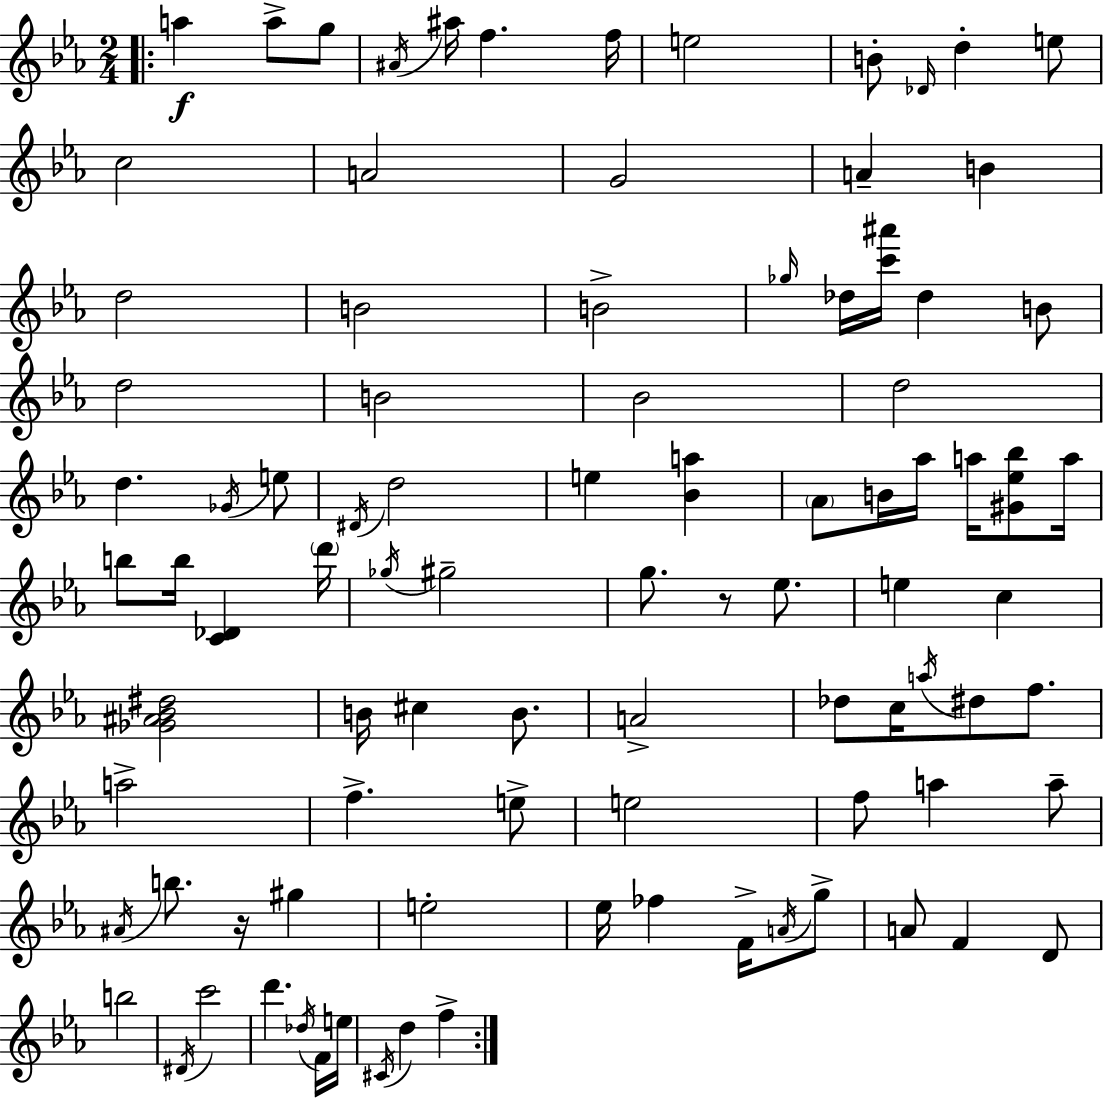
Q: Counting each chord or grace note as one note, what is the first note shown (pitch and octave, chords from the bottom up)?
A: A5